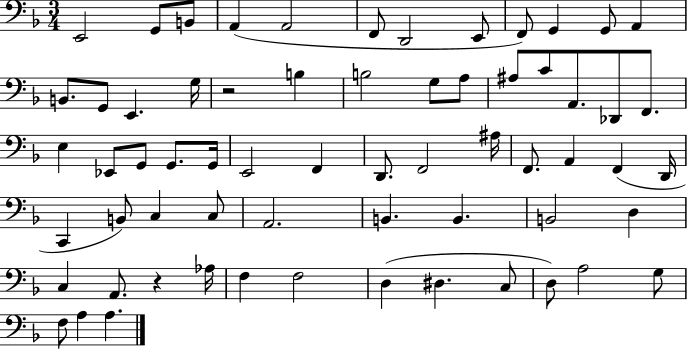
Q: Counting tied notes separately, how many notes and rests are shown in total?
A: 64